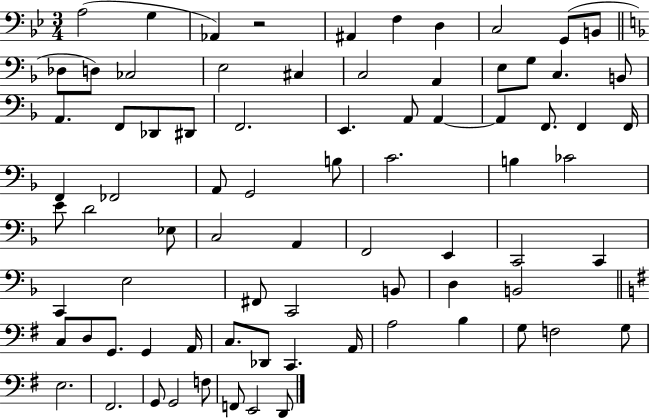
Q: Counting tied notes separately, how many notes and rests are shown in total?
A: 79